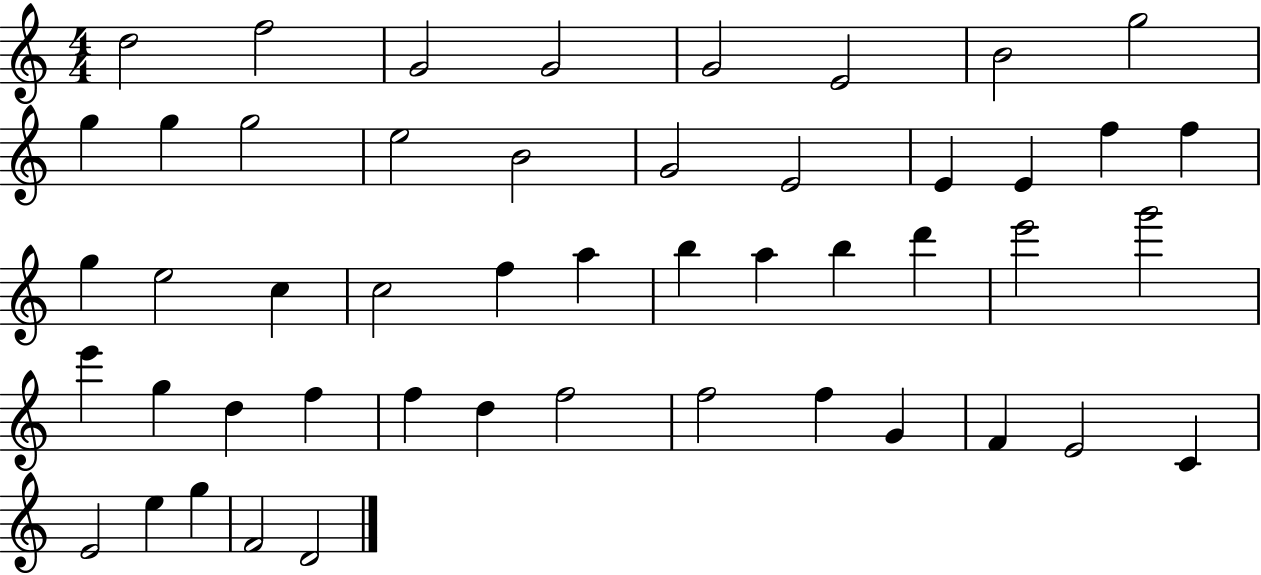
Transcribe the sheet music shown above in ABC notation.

X:1
T:
M:4/4
L:1/8
K:C
d4 f4 | G4 G4 | G4 E4 | B4 g4 |
g2 g2 g4 | e4 B4 | G4 E4 | E2 E2 f2 f2 |
g2 e4 c2 | c4 f2 a2 | b2 a2 b2 d'2 | e'4 g'4 |
e'2 g2 d2 f2 | f2 d2 f4 | f4 f2 G2 | F2 E4 C2 |
E4 e2 g2 | F4 D4 |]